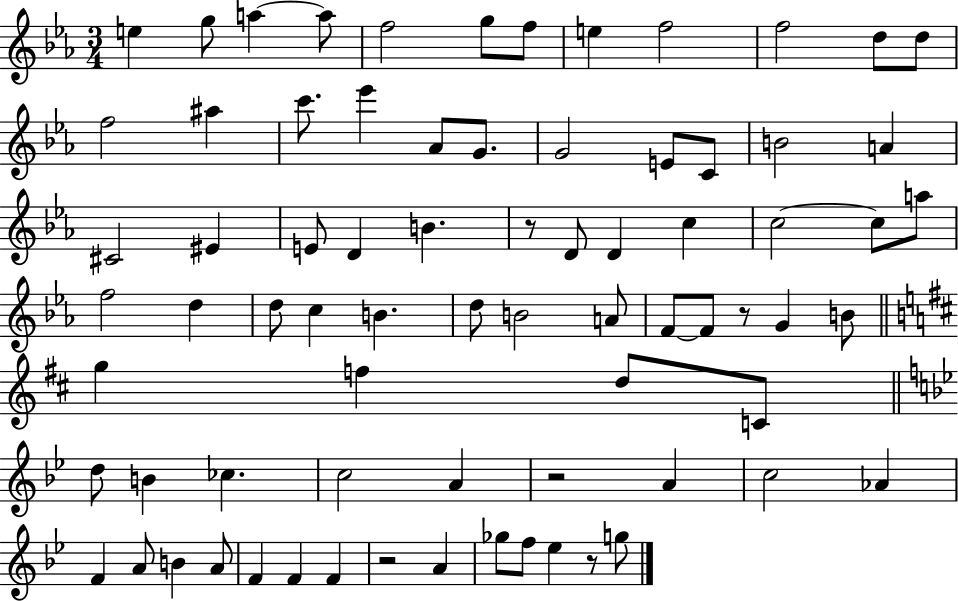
E5/q G5/e A5/q A5/e F5/h G5/e F5/e E5/q F5/h F5/h D5/e D5/e F5/h A#5/q C6/e. Eb6/q Ab4/e G4/e. G4/h E4/e C4/e B4/h A4/q C#4/h E#4/q E4/e D4/q B4/q. R/e D4/e D4/q C5/q C5/h C5/e A5/e F5/h D5/q D5/e C5/q B4/q. D5/e B4/h A4/e F4/e F4/e R/e G4/q B4/e G5/q F5/q D5/e C4/e D5/e B4/q Cb5/q. C5/h A4/q R/h A4/q C5/h Ab4/q F4/q A4/e B4/q A4/e F4/q F4/q F4/q R/h A4/q Gb5/e F5/e Eb5/q R/e G5/e